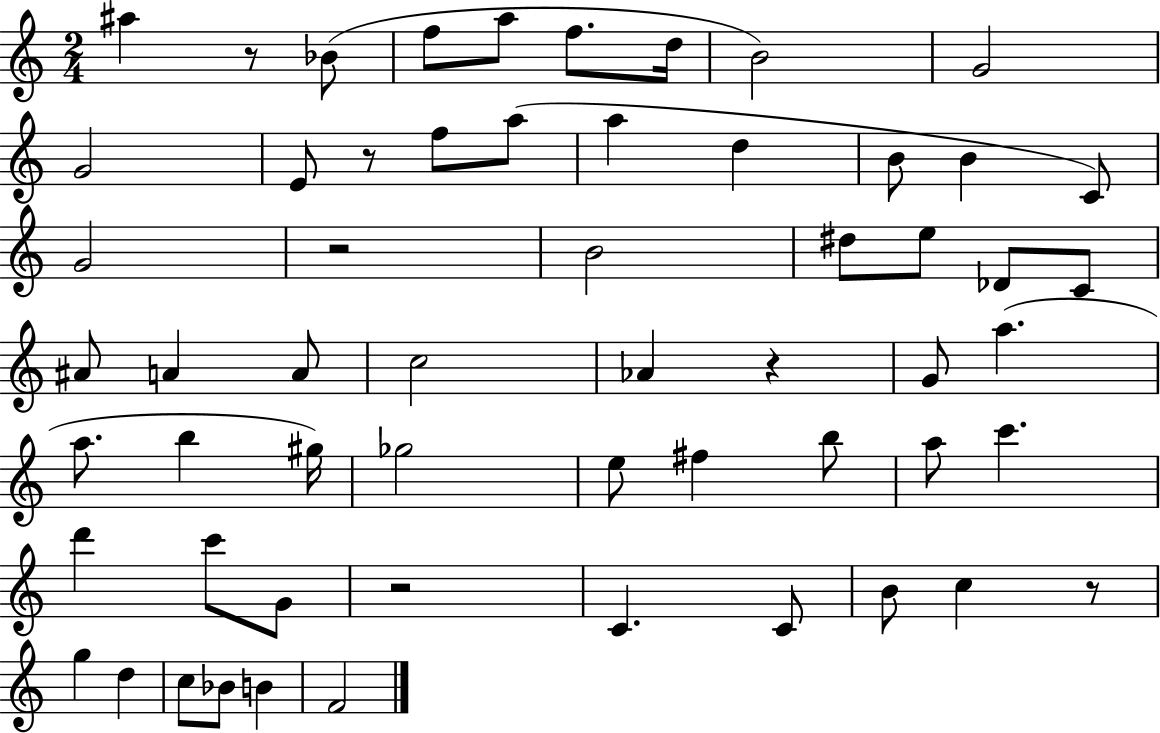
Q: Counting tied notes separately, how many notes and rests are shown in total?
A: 58